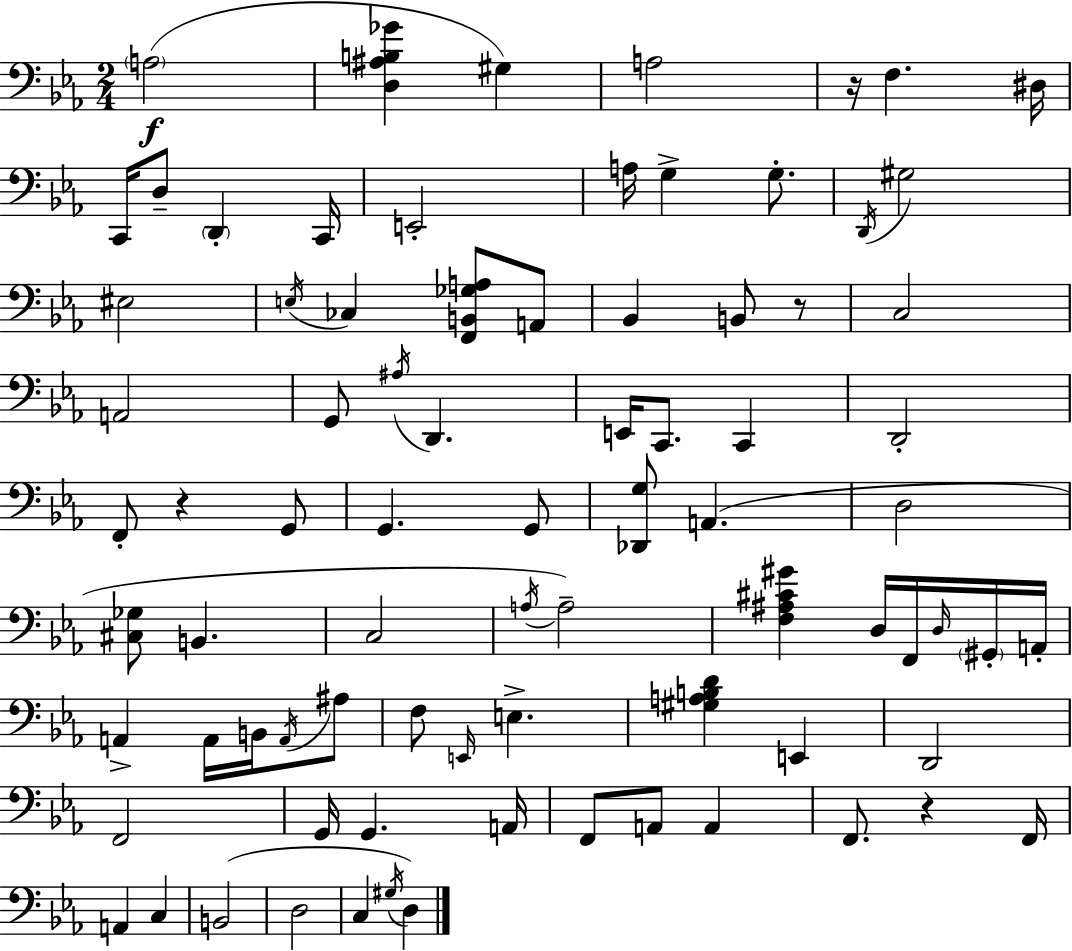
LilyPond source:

{
  \clef bass
  \numericTimeSignature
  \time 2/4
  \key c \minor
  \parenthesize a2(\f | <d ais b ges'>4 gis4) | a2 | r16 f4. dis16 | \break c,16 d8-- \parenthesize d,4-. c,16 | e,2-. | a16 g4-> g8.-. | \acciaccatura { d,16 } gis2 | \break eis2 | \acciaccatura { e16 } ces4 <f, b, ges a>8 a,8 | bes,4 b,8 r8 | c2 | \break a,2 | g,8 \acciaccatura { ais16 } d,4. | e,16 c,8. c,4 | d,2-. | \break f,8-. r4 g,8 | g,4. g,8 | <des, g>8 a,4.( | d2 | \break <cis ges>8 b,4. | c2 | \acciaccatura { a16 }) a2-- | <f ais cis' gis'>4 d16 f,16 \grace { d16 } \parenthesize gis,16-. a,16-. | \break a,4-> a,16 b,16 \acciaccatura { a,16 } ais8 | f8 \grace { e,16 } e4.-> | <gis a b d'>4 e,4 | d,2 | \break f,2 | g,16 g,4. a,16 | f,8 a,8 a,4 | f,8. r4 f,16 | \break a,4 c4 | b,2( | d2 | c4 \acciaccatura { gis16 } d4) | \break \bar "|."
}